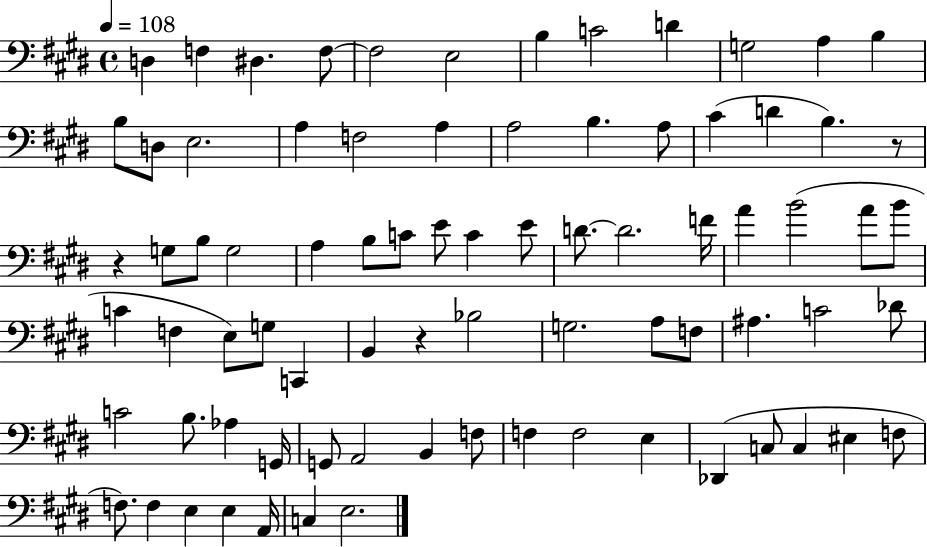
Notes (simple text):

D3/q F3/q D#3/q. F3/e F3/h E3/h B3/q C4/h D4/q G3/h A3/q B3/q B3/e D3/e E3/h. A3/q F3/h A3/q A3/h B3/q. A3/e C#4/q D4/q B3/q. R/e R/q G3/e B3/e G3/h A3/q B3/e C4/e E4/e C4/q E4/e D4/e. D4/h. F4/s A4/q B4/h A4/e B4/e C4/q F3/q E3/e G3/e C2/q B2/q R/q Bb3/h G3/h. A3/e F3/e A#3/q. C4/h Db4/e C4/h B3/e. Ab3/q G2/s G2/e A2/h B2/q F3/e F3/q F3/h E3/q Db2/q C3/e C3/q E#3/q F3/e F3/e. F3/q E3/q E3/q A2/s C3/q E3/h.